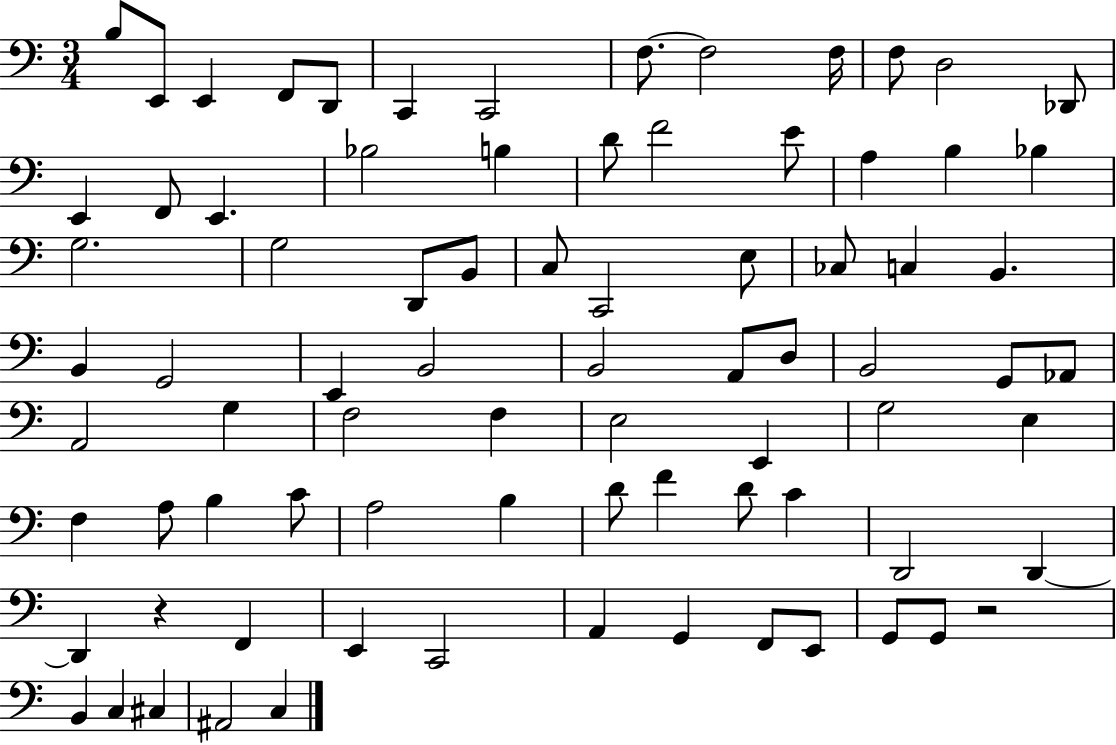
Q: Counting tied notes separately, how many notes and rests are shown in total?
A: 81